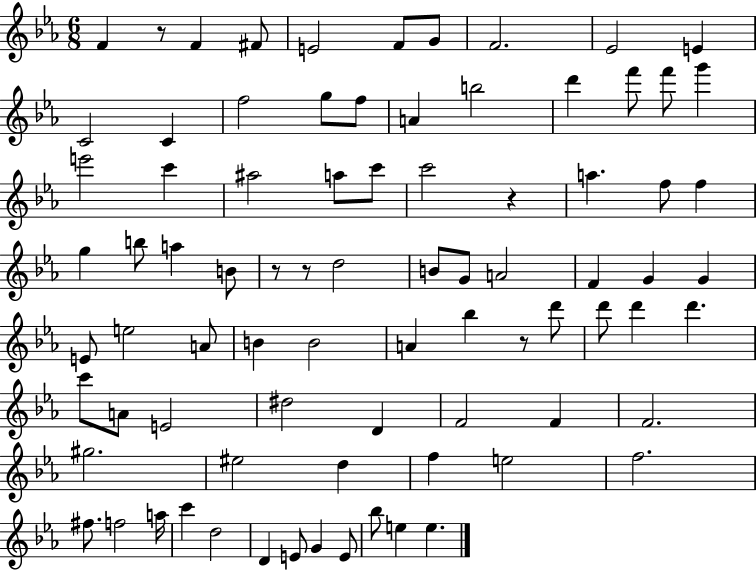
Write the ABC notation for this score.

X:1
T:
M:6/8
L:1/8
K:Eb
F2 z F2 ^F | =E4 F G | F6 | E4 =E2 |
C4 C2 | f4 g f | =A2 =b4 | d'2 f' f' g'2 |
=e'4 c'2 | ^a4 =a c' | c'4 z2 | =a3 f f2 |
g2 =b =a2 =B | z z d4 | =B G =A4 | F2 G2 G2 |
=E =e4 =A | =B2 =B4 | =A2 b2 z d' | d' d'2 d'3 |
c' =A =E4 | ^d4 =D2 | F4 F2 | F6 |
^g6 | ^e4 d2 | f2 =e4 | f6 |
^f3/2 =f4 =a/2 | c'2 d4 | D2 =E G2 =E | b =e2 =e3 |]